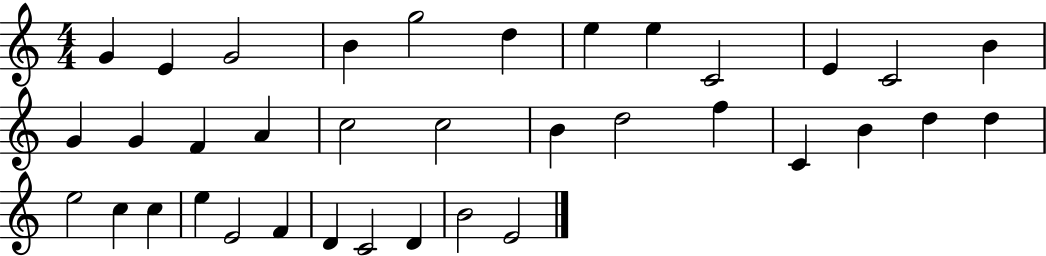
G4/q E4/q G4/h B4/q G5/h D5/q E5/q E5/q C4/h E4/q C4/h B4/q G4/q G4/q F4/q A4/q C5/h C5/h B4/q D5/h F5/q C4/q B4/q D5/q D5/q E5/h C5/q C5/q E5/q E4/h F4/q D4/q C4/h D4/q B4/h E4/h